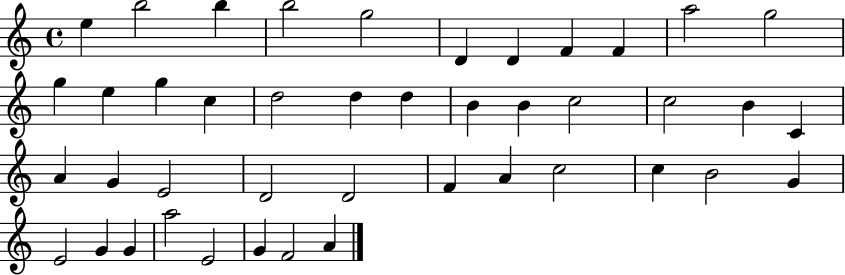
{
  \clef treble
  \time 4/4
  \defaultTimeSignature
  \key c \major
  e''4 b''2 b''4 | b''2 g''2 | d'4 d'4 f'4 f'4 | a''2 g''2 | \break g''4 e''4 g''4 c''4 | d''2 d''4 d''4 | b'4 b'4 c''2 | c''2 b'4 c'4 | \break a'4 g'4 e'2 | d'2 d'2 | f'4 a'4 c''2 | c''4 b'2 g'4 | \break e'2 g'4 g'4 | a''2 e'2 | g'4 f'2 a'4 | \bar "|."
}